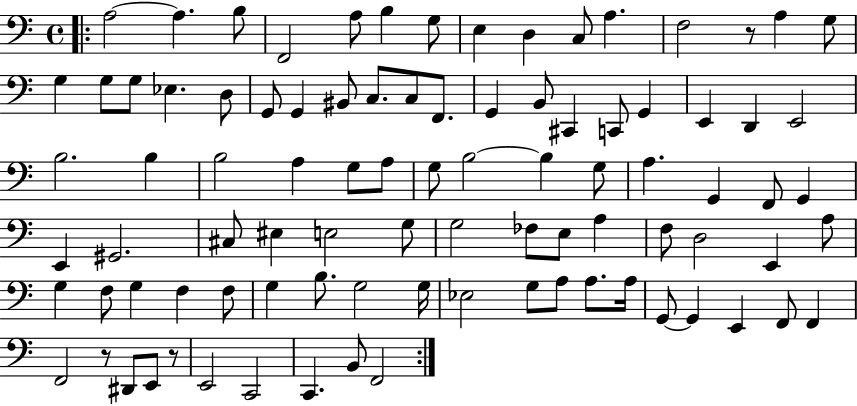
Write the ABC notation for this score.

X:1
T:
M:C
L:1/8
K:C clef=bass
|: A,4- A,3 B, | F,,4 A, B,2 G, | E,2 D,2 C, A,3 | F,4 z A,2 G, |
G,2 G, G, _E,3 D, | G,, G,,2 ^B,, C,3/2 C, F,,3/2 | G,,2 B,, ^C,,2 =C,, G,,2 | E,,2 D,,2 E,,4 |
B,6 B,2 | B,4 A,2 G, A, | G, B,4- B,2 G, | A,3 G,,2 F,, G,,2 |
E,,2 ^G,,6 | ^C, ^E,2 =E,4 G, | G,4 _F, E, A,2 | F, D,4 E,,2 A, |
G,2 F, G,2 F,2 F, | G,2 B,3/2 G,4 G,/2 | _E,4 G, A, A,3/2 A,/2 | G,,- G,,2 E,,2 F,, F,,2 |
F,,4 z ^D,, E,, z | E,,4 C,,4 | C,,3 B,, F,,4 :|